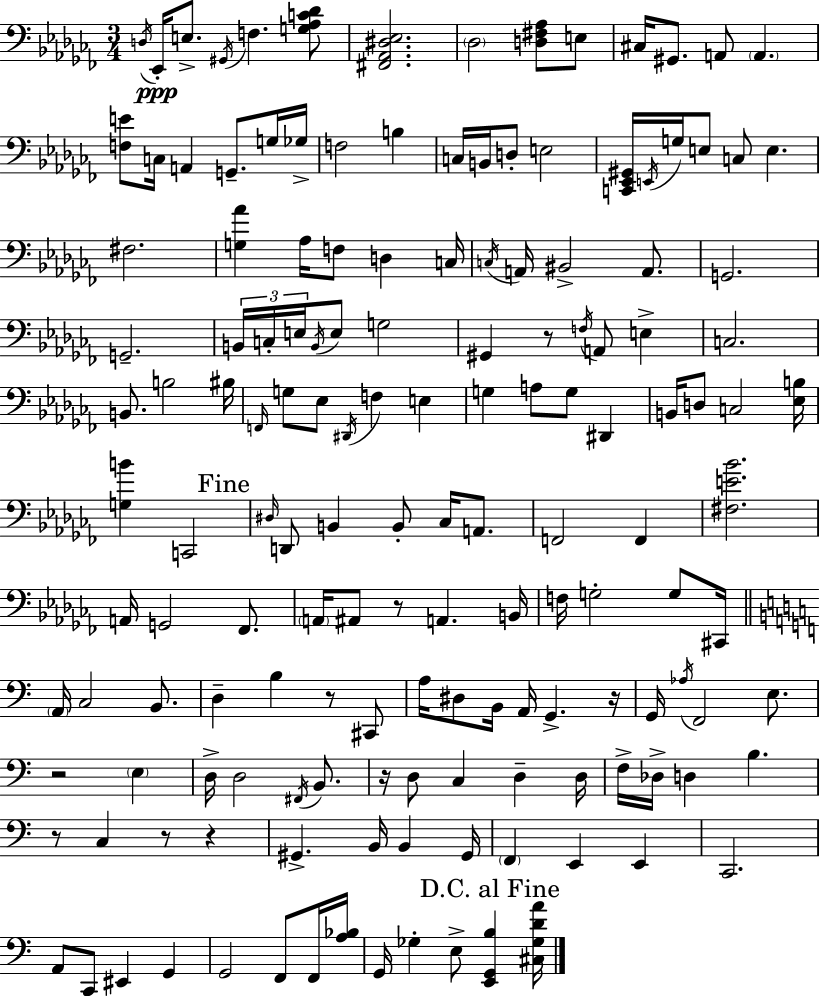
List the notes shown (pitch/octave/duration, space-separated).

{D3/s} Eb2/s E3/e. {G#2/s} F3/q. [G3,Ab3,C4,Db4]/e [F#2,Ab2,D#3,Eb3]/h. Db3/h [D3,F#3,Ab3]/e E3/e C#3/s G#2/e. A2/e A2/q. [F3,E4]/e C3/s A2/q G2/e. G3/s Gb3/s F3/h B3/q C3/s B2/s D3/e E3/h [C2,Eb2,G#2]/s {E2/s} G3/s E3/e C3/e E3/q. F#3/h. [G3,Ab4]/q Ab3/s F3/e D3/q C3/s {C3/s} A2/s B#2/h A2/e. G2/h. G2/h. 3(B2/s C3/s E3/s) {B2/s} E3/e G3/h G#2/q R/e {F3/s} A2/e E3/q C3/h. B2/e. B3/h B#3/s {F2/s} G3/e Eb3/e {D#2/s} F3/q E3/q G3/q A3/e G3/e D#2/q B2/s D3/e C3/h [Eb3,B3]/s [G3,B4]/q C2/h {D#3/s} D2/e B2/q B2/e Cb3/s A2/e. F2/h F2/q [F#3,E4,Bb4]/h. A2/s G2/h Fb2/e. A2/s A#2/e R/e A2/q. B2/s F3/s G3/h G3/e C#2/s A2/s C3/h B2/e. D3/q B3/q R/e C#2/e A3/s D#3/e B2/s A2/s G2/q. R/s G2/s {Ab3/s} F2/h E3/e. R/h E3/q D3/s D3/h {F#2/s} B2/e. R/s D3/e C3/q D3/q D3/s F3/s Db3/s D3/q B3/q. R/e C3/q R/e R/q G#2/q. B2/s B2/q G#2/s F2/q E2/q E2/q C2/h. A2/e C2/e E#2/q G2/q G2/h F2/e F2/s [A3,Bb3]/s G2/s Gb3/q E3/e [E2,G2,B3]/q [C#3,Gb3,D4,A4]/s